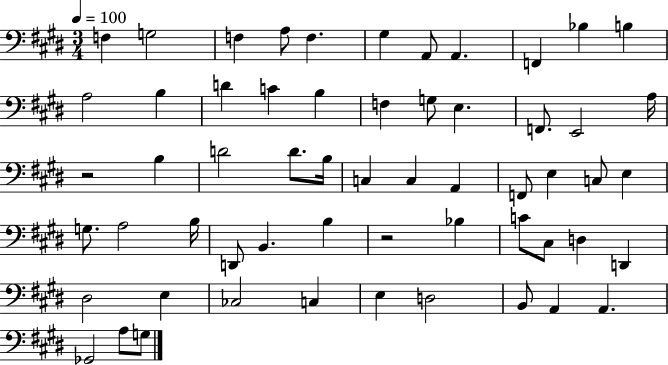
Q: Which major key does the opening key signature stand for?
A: E major